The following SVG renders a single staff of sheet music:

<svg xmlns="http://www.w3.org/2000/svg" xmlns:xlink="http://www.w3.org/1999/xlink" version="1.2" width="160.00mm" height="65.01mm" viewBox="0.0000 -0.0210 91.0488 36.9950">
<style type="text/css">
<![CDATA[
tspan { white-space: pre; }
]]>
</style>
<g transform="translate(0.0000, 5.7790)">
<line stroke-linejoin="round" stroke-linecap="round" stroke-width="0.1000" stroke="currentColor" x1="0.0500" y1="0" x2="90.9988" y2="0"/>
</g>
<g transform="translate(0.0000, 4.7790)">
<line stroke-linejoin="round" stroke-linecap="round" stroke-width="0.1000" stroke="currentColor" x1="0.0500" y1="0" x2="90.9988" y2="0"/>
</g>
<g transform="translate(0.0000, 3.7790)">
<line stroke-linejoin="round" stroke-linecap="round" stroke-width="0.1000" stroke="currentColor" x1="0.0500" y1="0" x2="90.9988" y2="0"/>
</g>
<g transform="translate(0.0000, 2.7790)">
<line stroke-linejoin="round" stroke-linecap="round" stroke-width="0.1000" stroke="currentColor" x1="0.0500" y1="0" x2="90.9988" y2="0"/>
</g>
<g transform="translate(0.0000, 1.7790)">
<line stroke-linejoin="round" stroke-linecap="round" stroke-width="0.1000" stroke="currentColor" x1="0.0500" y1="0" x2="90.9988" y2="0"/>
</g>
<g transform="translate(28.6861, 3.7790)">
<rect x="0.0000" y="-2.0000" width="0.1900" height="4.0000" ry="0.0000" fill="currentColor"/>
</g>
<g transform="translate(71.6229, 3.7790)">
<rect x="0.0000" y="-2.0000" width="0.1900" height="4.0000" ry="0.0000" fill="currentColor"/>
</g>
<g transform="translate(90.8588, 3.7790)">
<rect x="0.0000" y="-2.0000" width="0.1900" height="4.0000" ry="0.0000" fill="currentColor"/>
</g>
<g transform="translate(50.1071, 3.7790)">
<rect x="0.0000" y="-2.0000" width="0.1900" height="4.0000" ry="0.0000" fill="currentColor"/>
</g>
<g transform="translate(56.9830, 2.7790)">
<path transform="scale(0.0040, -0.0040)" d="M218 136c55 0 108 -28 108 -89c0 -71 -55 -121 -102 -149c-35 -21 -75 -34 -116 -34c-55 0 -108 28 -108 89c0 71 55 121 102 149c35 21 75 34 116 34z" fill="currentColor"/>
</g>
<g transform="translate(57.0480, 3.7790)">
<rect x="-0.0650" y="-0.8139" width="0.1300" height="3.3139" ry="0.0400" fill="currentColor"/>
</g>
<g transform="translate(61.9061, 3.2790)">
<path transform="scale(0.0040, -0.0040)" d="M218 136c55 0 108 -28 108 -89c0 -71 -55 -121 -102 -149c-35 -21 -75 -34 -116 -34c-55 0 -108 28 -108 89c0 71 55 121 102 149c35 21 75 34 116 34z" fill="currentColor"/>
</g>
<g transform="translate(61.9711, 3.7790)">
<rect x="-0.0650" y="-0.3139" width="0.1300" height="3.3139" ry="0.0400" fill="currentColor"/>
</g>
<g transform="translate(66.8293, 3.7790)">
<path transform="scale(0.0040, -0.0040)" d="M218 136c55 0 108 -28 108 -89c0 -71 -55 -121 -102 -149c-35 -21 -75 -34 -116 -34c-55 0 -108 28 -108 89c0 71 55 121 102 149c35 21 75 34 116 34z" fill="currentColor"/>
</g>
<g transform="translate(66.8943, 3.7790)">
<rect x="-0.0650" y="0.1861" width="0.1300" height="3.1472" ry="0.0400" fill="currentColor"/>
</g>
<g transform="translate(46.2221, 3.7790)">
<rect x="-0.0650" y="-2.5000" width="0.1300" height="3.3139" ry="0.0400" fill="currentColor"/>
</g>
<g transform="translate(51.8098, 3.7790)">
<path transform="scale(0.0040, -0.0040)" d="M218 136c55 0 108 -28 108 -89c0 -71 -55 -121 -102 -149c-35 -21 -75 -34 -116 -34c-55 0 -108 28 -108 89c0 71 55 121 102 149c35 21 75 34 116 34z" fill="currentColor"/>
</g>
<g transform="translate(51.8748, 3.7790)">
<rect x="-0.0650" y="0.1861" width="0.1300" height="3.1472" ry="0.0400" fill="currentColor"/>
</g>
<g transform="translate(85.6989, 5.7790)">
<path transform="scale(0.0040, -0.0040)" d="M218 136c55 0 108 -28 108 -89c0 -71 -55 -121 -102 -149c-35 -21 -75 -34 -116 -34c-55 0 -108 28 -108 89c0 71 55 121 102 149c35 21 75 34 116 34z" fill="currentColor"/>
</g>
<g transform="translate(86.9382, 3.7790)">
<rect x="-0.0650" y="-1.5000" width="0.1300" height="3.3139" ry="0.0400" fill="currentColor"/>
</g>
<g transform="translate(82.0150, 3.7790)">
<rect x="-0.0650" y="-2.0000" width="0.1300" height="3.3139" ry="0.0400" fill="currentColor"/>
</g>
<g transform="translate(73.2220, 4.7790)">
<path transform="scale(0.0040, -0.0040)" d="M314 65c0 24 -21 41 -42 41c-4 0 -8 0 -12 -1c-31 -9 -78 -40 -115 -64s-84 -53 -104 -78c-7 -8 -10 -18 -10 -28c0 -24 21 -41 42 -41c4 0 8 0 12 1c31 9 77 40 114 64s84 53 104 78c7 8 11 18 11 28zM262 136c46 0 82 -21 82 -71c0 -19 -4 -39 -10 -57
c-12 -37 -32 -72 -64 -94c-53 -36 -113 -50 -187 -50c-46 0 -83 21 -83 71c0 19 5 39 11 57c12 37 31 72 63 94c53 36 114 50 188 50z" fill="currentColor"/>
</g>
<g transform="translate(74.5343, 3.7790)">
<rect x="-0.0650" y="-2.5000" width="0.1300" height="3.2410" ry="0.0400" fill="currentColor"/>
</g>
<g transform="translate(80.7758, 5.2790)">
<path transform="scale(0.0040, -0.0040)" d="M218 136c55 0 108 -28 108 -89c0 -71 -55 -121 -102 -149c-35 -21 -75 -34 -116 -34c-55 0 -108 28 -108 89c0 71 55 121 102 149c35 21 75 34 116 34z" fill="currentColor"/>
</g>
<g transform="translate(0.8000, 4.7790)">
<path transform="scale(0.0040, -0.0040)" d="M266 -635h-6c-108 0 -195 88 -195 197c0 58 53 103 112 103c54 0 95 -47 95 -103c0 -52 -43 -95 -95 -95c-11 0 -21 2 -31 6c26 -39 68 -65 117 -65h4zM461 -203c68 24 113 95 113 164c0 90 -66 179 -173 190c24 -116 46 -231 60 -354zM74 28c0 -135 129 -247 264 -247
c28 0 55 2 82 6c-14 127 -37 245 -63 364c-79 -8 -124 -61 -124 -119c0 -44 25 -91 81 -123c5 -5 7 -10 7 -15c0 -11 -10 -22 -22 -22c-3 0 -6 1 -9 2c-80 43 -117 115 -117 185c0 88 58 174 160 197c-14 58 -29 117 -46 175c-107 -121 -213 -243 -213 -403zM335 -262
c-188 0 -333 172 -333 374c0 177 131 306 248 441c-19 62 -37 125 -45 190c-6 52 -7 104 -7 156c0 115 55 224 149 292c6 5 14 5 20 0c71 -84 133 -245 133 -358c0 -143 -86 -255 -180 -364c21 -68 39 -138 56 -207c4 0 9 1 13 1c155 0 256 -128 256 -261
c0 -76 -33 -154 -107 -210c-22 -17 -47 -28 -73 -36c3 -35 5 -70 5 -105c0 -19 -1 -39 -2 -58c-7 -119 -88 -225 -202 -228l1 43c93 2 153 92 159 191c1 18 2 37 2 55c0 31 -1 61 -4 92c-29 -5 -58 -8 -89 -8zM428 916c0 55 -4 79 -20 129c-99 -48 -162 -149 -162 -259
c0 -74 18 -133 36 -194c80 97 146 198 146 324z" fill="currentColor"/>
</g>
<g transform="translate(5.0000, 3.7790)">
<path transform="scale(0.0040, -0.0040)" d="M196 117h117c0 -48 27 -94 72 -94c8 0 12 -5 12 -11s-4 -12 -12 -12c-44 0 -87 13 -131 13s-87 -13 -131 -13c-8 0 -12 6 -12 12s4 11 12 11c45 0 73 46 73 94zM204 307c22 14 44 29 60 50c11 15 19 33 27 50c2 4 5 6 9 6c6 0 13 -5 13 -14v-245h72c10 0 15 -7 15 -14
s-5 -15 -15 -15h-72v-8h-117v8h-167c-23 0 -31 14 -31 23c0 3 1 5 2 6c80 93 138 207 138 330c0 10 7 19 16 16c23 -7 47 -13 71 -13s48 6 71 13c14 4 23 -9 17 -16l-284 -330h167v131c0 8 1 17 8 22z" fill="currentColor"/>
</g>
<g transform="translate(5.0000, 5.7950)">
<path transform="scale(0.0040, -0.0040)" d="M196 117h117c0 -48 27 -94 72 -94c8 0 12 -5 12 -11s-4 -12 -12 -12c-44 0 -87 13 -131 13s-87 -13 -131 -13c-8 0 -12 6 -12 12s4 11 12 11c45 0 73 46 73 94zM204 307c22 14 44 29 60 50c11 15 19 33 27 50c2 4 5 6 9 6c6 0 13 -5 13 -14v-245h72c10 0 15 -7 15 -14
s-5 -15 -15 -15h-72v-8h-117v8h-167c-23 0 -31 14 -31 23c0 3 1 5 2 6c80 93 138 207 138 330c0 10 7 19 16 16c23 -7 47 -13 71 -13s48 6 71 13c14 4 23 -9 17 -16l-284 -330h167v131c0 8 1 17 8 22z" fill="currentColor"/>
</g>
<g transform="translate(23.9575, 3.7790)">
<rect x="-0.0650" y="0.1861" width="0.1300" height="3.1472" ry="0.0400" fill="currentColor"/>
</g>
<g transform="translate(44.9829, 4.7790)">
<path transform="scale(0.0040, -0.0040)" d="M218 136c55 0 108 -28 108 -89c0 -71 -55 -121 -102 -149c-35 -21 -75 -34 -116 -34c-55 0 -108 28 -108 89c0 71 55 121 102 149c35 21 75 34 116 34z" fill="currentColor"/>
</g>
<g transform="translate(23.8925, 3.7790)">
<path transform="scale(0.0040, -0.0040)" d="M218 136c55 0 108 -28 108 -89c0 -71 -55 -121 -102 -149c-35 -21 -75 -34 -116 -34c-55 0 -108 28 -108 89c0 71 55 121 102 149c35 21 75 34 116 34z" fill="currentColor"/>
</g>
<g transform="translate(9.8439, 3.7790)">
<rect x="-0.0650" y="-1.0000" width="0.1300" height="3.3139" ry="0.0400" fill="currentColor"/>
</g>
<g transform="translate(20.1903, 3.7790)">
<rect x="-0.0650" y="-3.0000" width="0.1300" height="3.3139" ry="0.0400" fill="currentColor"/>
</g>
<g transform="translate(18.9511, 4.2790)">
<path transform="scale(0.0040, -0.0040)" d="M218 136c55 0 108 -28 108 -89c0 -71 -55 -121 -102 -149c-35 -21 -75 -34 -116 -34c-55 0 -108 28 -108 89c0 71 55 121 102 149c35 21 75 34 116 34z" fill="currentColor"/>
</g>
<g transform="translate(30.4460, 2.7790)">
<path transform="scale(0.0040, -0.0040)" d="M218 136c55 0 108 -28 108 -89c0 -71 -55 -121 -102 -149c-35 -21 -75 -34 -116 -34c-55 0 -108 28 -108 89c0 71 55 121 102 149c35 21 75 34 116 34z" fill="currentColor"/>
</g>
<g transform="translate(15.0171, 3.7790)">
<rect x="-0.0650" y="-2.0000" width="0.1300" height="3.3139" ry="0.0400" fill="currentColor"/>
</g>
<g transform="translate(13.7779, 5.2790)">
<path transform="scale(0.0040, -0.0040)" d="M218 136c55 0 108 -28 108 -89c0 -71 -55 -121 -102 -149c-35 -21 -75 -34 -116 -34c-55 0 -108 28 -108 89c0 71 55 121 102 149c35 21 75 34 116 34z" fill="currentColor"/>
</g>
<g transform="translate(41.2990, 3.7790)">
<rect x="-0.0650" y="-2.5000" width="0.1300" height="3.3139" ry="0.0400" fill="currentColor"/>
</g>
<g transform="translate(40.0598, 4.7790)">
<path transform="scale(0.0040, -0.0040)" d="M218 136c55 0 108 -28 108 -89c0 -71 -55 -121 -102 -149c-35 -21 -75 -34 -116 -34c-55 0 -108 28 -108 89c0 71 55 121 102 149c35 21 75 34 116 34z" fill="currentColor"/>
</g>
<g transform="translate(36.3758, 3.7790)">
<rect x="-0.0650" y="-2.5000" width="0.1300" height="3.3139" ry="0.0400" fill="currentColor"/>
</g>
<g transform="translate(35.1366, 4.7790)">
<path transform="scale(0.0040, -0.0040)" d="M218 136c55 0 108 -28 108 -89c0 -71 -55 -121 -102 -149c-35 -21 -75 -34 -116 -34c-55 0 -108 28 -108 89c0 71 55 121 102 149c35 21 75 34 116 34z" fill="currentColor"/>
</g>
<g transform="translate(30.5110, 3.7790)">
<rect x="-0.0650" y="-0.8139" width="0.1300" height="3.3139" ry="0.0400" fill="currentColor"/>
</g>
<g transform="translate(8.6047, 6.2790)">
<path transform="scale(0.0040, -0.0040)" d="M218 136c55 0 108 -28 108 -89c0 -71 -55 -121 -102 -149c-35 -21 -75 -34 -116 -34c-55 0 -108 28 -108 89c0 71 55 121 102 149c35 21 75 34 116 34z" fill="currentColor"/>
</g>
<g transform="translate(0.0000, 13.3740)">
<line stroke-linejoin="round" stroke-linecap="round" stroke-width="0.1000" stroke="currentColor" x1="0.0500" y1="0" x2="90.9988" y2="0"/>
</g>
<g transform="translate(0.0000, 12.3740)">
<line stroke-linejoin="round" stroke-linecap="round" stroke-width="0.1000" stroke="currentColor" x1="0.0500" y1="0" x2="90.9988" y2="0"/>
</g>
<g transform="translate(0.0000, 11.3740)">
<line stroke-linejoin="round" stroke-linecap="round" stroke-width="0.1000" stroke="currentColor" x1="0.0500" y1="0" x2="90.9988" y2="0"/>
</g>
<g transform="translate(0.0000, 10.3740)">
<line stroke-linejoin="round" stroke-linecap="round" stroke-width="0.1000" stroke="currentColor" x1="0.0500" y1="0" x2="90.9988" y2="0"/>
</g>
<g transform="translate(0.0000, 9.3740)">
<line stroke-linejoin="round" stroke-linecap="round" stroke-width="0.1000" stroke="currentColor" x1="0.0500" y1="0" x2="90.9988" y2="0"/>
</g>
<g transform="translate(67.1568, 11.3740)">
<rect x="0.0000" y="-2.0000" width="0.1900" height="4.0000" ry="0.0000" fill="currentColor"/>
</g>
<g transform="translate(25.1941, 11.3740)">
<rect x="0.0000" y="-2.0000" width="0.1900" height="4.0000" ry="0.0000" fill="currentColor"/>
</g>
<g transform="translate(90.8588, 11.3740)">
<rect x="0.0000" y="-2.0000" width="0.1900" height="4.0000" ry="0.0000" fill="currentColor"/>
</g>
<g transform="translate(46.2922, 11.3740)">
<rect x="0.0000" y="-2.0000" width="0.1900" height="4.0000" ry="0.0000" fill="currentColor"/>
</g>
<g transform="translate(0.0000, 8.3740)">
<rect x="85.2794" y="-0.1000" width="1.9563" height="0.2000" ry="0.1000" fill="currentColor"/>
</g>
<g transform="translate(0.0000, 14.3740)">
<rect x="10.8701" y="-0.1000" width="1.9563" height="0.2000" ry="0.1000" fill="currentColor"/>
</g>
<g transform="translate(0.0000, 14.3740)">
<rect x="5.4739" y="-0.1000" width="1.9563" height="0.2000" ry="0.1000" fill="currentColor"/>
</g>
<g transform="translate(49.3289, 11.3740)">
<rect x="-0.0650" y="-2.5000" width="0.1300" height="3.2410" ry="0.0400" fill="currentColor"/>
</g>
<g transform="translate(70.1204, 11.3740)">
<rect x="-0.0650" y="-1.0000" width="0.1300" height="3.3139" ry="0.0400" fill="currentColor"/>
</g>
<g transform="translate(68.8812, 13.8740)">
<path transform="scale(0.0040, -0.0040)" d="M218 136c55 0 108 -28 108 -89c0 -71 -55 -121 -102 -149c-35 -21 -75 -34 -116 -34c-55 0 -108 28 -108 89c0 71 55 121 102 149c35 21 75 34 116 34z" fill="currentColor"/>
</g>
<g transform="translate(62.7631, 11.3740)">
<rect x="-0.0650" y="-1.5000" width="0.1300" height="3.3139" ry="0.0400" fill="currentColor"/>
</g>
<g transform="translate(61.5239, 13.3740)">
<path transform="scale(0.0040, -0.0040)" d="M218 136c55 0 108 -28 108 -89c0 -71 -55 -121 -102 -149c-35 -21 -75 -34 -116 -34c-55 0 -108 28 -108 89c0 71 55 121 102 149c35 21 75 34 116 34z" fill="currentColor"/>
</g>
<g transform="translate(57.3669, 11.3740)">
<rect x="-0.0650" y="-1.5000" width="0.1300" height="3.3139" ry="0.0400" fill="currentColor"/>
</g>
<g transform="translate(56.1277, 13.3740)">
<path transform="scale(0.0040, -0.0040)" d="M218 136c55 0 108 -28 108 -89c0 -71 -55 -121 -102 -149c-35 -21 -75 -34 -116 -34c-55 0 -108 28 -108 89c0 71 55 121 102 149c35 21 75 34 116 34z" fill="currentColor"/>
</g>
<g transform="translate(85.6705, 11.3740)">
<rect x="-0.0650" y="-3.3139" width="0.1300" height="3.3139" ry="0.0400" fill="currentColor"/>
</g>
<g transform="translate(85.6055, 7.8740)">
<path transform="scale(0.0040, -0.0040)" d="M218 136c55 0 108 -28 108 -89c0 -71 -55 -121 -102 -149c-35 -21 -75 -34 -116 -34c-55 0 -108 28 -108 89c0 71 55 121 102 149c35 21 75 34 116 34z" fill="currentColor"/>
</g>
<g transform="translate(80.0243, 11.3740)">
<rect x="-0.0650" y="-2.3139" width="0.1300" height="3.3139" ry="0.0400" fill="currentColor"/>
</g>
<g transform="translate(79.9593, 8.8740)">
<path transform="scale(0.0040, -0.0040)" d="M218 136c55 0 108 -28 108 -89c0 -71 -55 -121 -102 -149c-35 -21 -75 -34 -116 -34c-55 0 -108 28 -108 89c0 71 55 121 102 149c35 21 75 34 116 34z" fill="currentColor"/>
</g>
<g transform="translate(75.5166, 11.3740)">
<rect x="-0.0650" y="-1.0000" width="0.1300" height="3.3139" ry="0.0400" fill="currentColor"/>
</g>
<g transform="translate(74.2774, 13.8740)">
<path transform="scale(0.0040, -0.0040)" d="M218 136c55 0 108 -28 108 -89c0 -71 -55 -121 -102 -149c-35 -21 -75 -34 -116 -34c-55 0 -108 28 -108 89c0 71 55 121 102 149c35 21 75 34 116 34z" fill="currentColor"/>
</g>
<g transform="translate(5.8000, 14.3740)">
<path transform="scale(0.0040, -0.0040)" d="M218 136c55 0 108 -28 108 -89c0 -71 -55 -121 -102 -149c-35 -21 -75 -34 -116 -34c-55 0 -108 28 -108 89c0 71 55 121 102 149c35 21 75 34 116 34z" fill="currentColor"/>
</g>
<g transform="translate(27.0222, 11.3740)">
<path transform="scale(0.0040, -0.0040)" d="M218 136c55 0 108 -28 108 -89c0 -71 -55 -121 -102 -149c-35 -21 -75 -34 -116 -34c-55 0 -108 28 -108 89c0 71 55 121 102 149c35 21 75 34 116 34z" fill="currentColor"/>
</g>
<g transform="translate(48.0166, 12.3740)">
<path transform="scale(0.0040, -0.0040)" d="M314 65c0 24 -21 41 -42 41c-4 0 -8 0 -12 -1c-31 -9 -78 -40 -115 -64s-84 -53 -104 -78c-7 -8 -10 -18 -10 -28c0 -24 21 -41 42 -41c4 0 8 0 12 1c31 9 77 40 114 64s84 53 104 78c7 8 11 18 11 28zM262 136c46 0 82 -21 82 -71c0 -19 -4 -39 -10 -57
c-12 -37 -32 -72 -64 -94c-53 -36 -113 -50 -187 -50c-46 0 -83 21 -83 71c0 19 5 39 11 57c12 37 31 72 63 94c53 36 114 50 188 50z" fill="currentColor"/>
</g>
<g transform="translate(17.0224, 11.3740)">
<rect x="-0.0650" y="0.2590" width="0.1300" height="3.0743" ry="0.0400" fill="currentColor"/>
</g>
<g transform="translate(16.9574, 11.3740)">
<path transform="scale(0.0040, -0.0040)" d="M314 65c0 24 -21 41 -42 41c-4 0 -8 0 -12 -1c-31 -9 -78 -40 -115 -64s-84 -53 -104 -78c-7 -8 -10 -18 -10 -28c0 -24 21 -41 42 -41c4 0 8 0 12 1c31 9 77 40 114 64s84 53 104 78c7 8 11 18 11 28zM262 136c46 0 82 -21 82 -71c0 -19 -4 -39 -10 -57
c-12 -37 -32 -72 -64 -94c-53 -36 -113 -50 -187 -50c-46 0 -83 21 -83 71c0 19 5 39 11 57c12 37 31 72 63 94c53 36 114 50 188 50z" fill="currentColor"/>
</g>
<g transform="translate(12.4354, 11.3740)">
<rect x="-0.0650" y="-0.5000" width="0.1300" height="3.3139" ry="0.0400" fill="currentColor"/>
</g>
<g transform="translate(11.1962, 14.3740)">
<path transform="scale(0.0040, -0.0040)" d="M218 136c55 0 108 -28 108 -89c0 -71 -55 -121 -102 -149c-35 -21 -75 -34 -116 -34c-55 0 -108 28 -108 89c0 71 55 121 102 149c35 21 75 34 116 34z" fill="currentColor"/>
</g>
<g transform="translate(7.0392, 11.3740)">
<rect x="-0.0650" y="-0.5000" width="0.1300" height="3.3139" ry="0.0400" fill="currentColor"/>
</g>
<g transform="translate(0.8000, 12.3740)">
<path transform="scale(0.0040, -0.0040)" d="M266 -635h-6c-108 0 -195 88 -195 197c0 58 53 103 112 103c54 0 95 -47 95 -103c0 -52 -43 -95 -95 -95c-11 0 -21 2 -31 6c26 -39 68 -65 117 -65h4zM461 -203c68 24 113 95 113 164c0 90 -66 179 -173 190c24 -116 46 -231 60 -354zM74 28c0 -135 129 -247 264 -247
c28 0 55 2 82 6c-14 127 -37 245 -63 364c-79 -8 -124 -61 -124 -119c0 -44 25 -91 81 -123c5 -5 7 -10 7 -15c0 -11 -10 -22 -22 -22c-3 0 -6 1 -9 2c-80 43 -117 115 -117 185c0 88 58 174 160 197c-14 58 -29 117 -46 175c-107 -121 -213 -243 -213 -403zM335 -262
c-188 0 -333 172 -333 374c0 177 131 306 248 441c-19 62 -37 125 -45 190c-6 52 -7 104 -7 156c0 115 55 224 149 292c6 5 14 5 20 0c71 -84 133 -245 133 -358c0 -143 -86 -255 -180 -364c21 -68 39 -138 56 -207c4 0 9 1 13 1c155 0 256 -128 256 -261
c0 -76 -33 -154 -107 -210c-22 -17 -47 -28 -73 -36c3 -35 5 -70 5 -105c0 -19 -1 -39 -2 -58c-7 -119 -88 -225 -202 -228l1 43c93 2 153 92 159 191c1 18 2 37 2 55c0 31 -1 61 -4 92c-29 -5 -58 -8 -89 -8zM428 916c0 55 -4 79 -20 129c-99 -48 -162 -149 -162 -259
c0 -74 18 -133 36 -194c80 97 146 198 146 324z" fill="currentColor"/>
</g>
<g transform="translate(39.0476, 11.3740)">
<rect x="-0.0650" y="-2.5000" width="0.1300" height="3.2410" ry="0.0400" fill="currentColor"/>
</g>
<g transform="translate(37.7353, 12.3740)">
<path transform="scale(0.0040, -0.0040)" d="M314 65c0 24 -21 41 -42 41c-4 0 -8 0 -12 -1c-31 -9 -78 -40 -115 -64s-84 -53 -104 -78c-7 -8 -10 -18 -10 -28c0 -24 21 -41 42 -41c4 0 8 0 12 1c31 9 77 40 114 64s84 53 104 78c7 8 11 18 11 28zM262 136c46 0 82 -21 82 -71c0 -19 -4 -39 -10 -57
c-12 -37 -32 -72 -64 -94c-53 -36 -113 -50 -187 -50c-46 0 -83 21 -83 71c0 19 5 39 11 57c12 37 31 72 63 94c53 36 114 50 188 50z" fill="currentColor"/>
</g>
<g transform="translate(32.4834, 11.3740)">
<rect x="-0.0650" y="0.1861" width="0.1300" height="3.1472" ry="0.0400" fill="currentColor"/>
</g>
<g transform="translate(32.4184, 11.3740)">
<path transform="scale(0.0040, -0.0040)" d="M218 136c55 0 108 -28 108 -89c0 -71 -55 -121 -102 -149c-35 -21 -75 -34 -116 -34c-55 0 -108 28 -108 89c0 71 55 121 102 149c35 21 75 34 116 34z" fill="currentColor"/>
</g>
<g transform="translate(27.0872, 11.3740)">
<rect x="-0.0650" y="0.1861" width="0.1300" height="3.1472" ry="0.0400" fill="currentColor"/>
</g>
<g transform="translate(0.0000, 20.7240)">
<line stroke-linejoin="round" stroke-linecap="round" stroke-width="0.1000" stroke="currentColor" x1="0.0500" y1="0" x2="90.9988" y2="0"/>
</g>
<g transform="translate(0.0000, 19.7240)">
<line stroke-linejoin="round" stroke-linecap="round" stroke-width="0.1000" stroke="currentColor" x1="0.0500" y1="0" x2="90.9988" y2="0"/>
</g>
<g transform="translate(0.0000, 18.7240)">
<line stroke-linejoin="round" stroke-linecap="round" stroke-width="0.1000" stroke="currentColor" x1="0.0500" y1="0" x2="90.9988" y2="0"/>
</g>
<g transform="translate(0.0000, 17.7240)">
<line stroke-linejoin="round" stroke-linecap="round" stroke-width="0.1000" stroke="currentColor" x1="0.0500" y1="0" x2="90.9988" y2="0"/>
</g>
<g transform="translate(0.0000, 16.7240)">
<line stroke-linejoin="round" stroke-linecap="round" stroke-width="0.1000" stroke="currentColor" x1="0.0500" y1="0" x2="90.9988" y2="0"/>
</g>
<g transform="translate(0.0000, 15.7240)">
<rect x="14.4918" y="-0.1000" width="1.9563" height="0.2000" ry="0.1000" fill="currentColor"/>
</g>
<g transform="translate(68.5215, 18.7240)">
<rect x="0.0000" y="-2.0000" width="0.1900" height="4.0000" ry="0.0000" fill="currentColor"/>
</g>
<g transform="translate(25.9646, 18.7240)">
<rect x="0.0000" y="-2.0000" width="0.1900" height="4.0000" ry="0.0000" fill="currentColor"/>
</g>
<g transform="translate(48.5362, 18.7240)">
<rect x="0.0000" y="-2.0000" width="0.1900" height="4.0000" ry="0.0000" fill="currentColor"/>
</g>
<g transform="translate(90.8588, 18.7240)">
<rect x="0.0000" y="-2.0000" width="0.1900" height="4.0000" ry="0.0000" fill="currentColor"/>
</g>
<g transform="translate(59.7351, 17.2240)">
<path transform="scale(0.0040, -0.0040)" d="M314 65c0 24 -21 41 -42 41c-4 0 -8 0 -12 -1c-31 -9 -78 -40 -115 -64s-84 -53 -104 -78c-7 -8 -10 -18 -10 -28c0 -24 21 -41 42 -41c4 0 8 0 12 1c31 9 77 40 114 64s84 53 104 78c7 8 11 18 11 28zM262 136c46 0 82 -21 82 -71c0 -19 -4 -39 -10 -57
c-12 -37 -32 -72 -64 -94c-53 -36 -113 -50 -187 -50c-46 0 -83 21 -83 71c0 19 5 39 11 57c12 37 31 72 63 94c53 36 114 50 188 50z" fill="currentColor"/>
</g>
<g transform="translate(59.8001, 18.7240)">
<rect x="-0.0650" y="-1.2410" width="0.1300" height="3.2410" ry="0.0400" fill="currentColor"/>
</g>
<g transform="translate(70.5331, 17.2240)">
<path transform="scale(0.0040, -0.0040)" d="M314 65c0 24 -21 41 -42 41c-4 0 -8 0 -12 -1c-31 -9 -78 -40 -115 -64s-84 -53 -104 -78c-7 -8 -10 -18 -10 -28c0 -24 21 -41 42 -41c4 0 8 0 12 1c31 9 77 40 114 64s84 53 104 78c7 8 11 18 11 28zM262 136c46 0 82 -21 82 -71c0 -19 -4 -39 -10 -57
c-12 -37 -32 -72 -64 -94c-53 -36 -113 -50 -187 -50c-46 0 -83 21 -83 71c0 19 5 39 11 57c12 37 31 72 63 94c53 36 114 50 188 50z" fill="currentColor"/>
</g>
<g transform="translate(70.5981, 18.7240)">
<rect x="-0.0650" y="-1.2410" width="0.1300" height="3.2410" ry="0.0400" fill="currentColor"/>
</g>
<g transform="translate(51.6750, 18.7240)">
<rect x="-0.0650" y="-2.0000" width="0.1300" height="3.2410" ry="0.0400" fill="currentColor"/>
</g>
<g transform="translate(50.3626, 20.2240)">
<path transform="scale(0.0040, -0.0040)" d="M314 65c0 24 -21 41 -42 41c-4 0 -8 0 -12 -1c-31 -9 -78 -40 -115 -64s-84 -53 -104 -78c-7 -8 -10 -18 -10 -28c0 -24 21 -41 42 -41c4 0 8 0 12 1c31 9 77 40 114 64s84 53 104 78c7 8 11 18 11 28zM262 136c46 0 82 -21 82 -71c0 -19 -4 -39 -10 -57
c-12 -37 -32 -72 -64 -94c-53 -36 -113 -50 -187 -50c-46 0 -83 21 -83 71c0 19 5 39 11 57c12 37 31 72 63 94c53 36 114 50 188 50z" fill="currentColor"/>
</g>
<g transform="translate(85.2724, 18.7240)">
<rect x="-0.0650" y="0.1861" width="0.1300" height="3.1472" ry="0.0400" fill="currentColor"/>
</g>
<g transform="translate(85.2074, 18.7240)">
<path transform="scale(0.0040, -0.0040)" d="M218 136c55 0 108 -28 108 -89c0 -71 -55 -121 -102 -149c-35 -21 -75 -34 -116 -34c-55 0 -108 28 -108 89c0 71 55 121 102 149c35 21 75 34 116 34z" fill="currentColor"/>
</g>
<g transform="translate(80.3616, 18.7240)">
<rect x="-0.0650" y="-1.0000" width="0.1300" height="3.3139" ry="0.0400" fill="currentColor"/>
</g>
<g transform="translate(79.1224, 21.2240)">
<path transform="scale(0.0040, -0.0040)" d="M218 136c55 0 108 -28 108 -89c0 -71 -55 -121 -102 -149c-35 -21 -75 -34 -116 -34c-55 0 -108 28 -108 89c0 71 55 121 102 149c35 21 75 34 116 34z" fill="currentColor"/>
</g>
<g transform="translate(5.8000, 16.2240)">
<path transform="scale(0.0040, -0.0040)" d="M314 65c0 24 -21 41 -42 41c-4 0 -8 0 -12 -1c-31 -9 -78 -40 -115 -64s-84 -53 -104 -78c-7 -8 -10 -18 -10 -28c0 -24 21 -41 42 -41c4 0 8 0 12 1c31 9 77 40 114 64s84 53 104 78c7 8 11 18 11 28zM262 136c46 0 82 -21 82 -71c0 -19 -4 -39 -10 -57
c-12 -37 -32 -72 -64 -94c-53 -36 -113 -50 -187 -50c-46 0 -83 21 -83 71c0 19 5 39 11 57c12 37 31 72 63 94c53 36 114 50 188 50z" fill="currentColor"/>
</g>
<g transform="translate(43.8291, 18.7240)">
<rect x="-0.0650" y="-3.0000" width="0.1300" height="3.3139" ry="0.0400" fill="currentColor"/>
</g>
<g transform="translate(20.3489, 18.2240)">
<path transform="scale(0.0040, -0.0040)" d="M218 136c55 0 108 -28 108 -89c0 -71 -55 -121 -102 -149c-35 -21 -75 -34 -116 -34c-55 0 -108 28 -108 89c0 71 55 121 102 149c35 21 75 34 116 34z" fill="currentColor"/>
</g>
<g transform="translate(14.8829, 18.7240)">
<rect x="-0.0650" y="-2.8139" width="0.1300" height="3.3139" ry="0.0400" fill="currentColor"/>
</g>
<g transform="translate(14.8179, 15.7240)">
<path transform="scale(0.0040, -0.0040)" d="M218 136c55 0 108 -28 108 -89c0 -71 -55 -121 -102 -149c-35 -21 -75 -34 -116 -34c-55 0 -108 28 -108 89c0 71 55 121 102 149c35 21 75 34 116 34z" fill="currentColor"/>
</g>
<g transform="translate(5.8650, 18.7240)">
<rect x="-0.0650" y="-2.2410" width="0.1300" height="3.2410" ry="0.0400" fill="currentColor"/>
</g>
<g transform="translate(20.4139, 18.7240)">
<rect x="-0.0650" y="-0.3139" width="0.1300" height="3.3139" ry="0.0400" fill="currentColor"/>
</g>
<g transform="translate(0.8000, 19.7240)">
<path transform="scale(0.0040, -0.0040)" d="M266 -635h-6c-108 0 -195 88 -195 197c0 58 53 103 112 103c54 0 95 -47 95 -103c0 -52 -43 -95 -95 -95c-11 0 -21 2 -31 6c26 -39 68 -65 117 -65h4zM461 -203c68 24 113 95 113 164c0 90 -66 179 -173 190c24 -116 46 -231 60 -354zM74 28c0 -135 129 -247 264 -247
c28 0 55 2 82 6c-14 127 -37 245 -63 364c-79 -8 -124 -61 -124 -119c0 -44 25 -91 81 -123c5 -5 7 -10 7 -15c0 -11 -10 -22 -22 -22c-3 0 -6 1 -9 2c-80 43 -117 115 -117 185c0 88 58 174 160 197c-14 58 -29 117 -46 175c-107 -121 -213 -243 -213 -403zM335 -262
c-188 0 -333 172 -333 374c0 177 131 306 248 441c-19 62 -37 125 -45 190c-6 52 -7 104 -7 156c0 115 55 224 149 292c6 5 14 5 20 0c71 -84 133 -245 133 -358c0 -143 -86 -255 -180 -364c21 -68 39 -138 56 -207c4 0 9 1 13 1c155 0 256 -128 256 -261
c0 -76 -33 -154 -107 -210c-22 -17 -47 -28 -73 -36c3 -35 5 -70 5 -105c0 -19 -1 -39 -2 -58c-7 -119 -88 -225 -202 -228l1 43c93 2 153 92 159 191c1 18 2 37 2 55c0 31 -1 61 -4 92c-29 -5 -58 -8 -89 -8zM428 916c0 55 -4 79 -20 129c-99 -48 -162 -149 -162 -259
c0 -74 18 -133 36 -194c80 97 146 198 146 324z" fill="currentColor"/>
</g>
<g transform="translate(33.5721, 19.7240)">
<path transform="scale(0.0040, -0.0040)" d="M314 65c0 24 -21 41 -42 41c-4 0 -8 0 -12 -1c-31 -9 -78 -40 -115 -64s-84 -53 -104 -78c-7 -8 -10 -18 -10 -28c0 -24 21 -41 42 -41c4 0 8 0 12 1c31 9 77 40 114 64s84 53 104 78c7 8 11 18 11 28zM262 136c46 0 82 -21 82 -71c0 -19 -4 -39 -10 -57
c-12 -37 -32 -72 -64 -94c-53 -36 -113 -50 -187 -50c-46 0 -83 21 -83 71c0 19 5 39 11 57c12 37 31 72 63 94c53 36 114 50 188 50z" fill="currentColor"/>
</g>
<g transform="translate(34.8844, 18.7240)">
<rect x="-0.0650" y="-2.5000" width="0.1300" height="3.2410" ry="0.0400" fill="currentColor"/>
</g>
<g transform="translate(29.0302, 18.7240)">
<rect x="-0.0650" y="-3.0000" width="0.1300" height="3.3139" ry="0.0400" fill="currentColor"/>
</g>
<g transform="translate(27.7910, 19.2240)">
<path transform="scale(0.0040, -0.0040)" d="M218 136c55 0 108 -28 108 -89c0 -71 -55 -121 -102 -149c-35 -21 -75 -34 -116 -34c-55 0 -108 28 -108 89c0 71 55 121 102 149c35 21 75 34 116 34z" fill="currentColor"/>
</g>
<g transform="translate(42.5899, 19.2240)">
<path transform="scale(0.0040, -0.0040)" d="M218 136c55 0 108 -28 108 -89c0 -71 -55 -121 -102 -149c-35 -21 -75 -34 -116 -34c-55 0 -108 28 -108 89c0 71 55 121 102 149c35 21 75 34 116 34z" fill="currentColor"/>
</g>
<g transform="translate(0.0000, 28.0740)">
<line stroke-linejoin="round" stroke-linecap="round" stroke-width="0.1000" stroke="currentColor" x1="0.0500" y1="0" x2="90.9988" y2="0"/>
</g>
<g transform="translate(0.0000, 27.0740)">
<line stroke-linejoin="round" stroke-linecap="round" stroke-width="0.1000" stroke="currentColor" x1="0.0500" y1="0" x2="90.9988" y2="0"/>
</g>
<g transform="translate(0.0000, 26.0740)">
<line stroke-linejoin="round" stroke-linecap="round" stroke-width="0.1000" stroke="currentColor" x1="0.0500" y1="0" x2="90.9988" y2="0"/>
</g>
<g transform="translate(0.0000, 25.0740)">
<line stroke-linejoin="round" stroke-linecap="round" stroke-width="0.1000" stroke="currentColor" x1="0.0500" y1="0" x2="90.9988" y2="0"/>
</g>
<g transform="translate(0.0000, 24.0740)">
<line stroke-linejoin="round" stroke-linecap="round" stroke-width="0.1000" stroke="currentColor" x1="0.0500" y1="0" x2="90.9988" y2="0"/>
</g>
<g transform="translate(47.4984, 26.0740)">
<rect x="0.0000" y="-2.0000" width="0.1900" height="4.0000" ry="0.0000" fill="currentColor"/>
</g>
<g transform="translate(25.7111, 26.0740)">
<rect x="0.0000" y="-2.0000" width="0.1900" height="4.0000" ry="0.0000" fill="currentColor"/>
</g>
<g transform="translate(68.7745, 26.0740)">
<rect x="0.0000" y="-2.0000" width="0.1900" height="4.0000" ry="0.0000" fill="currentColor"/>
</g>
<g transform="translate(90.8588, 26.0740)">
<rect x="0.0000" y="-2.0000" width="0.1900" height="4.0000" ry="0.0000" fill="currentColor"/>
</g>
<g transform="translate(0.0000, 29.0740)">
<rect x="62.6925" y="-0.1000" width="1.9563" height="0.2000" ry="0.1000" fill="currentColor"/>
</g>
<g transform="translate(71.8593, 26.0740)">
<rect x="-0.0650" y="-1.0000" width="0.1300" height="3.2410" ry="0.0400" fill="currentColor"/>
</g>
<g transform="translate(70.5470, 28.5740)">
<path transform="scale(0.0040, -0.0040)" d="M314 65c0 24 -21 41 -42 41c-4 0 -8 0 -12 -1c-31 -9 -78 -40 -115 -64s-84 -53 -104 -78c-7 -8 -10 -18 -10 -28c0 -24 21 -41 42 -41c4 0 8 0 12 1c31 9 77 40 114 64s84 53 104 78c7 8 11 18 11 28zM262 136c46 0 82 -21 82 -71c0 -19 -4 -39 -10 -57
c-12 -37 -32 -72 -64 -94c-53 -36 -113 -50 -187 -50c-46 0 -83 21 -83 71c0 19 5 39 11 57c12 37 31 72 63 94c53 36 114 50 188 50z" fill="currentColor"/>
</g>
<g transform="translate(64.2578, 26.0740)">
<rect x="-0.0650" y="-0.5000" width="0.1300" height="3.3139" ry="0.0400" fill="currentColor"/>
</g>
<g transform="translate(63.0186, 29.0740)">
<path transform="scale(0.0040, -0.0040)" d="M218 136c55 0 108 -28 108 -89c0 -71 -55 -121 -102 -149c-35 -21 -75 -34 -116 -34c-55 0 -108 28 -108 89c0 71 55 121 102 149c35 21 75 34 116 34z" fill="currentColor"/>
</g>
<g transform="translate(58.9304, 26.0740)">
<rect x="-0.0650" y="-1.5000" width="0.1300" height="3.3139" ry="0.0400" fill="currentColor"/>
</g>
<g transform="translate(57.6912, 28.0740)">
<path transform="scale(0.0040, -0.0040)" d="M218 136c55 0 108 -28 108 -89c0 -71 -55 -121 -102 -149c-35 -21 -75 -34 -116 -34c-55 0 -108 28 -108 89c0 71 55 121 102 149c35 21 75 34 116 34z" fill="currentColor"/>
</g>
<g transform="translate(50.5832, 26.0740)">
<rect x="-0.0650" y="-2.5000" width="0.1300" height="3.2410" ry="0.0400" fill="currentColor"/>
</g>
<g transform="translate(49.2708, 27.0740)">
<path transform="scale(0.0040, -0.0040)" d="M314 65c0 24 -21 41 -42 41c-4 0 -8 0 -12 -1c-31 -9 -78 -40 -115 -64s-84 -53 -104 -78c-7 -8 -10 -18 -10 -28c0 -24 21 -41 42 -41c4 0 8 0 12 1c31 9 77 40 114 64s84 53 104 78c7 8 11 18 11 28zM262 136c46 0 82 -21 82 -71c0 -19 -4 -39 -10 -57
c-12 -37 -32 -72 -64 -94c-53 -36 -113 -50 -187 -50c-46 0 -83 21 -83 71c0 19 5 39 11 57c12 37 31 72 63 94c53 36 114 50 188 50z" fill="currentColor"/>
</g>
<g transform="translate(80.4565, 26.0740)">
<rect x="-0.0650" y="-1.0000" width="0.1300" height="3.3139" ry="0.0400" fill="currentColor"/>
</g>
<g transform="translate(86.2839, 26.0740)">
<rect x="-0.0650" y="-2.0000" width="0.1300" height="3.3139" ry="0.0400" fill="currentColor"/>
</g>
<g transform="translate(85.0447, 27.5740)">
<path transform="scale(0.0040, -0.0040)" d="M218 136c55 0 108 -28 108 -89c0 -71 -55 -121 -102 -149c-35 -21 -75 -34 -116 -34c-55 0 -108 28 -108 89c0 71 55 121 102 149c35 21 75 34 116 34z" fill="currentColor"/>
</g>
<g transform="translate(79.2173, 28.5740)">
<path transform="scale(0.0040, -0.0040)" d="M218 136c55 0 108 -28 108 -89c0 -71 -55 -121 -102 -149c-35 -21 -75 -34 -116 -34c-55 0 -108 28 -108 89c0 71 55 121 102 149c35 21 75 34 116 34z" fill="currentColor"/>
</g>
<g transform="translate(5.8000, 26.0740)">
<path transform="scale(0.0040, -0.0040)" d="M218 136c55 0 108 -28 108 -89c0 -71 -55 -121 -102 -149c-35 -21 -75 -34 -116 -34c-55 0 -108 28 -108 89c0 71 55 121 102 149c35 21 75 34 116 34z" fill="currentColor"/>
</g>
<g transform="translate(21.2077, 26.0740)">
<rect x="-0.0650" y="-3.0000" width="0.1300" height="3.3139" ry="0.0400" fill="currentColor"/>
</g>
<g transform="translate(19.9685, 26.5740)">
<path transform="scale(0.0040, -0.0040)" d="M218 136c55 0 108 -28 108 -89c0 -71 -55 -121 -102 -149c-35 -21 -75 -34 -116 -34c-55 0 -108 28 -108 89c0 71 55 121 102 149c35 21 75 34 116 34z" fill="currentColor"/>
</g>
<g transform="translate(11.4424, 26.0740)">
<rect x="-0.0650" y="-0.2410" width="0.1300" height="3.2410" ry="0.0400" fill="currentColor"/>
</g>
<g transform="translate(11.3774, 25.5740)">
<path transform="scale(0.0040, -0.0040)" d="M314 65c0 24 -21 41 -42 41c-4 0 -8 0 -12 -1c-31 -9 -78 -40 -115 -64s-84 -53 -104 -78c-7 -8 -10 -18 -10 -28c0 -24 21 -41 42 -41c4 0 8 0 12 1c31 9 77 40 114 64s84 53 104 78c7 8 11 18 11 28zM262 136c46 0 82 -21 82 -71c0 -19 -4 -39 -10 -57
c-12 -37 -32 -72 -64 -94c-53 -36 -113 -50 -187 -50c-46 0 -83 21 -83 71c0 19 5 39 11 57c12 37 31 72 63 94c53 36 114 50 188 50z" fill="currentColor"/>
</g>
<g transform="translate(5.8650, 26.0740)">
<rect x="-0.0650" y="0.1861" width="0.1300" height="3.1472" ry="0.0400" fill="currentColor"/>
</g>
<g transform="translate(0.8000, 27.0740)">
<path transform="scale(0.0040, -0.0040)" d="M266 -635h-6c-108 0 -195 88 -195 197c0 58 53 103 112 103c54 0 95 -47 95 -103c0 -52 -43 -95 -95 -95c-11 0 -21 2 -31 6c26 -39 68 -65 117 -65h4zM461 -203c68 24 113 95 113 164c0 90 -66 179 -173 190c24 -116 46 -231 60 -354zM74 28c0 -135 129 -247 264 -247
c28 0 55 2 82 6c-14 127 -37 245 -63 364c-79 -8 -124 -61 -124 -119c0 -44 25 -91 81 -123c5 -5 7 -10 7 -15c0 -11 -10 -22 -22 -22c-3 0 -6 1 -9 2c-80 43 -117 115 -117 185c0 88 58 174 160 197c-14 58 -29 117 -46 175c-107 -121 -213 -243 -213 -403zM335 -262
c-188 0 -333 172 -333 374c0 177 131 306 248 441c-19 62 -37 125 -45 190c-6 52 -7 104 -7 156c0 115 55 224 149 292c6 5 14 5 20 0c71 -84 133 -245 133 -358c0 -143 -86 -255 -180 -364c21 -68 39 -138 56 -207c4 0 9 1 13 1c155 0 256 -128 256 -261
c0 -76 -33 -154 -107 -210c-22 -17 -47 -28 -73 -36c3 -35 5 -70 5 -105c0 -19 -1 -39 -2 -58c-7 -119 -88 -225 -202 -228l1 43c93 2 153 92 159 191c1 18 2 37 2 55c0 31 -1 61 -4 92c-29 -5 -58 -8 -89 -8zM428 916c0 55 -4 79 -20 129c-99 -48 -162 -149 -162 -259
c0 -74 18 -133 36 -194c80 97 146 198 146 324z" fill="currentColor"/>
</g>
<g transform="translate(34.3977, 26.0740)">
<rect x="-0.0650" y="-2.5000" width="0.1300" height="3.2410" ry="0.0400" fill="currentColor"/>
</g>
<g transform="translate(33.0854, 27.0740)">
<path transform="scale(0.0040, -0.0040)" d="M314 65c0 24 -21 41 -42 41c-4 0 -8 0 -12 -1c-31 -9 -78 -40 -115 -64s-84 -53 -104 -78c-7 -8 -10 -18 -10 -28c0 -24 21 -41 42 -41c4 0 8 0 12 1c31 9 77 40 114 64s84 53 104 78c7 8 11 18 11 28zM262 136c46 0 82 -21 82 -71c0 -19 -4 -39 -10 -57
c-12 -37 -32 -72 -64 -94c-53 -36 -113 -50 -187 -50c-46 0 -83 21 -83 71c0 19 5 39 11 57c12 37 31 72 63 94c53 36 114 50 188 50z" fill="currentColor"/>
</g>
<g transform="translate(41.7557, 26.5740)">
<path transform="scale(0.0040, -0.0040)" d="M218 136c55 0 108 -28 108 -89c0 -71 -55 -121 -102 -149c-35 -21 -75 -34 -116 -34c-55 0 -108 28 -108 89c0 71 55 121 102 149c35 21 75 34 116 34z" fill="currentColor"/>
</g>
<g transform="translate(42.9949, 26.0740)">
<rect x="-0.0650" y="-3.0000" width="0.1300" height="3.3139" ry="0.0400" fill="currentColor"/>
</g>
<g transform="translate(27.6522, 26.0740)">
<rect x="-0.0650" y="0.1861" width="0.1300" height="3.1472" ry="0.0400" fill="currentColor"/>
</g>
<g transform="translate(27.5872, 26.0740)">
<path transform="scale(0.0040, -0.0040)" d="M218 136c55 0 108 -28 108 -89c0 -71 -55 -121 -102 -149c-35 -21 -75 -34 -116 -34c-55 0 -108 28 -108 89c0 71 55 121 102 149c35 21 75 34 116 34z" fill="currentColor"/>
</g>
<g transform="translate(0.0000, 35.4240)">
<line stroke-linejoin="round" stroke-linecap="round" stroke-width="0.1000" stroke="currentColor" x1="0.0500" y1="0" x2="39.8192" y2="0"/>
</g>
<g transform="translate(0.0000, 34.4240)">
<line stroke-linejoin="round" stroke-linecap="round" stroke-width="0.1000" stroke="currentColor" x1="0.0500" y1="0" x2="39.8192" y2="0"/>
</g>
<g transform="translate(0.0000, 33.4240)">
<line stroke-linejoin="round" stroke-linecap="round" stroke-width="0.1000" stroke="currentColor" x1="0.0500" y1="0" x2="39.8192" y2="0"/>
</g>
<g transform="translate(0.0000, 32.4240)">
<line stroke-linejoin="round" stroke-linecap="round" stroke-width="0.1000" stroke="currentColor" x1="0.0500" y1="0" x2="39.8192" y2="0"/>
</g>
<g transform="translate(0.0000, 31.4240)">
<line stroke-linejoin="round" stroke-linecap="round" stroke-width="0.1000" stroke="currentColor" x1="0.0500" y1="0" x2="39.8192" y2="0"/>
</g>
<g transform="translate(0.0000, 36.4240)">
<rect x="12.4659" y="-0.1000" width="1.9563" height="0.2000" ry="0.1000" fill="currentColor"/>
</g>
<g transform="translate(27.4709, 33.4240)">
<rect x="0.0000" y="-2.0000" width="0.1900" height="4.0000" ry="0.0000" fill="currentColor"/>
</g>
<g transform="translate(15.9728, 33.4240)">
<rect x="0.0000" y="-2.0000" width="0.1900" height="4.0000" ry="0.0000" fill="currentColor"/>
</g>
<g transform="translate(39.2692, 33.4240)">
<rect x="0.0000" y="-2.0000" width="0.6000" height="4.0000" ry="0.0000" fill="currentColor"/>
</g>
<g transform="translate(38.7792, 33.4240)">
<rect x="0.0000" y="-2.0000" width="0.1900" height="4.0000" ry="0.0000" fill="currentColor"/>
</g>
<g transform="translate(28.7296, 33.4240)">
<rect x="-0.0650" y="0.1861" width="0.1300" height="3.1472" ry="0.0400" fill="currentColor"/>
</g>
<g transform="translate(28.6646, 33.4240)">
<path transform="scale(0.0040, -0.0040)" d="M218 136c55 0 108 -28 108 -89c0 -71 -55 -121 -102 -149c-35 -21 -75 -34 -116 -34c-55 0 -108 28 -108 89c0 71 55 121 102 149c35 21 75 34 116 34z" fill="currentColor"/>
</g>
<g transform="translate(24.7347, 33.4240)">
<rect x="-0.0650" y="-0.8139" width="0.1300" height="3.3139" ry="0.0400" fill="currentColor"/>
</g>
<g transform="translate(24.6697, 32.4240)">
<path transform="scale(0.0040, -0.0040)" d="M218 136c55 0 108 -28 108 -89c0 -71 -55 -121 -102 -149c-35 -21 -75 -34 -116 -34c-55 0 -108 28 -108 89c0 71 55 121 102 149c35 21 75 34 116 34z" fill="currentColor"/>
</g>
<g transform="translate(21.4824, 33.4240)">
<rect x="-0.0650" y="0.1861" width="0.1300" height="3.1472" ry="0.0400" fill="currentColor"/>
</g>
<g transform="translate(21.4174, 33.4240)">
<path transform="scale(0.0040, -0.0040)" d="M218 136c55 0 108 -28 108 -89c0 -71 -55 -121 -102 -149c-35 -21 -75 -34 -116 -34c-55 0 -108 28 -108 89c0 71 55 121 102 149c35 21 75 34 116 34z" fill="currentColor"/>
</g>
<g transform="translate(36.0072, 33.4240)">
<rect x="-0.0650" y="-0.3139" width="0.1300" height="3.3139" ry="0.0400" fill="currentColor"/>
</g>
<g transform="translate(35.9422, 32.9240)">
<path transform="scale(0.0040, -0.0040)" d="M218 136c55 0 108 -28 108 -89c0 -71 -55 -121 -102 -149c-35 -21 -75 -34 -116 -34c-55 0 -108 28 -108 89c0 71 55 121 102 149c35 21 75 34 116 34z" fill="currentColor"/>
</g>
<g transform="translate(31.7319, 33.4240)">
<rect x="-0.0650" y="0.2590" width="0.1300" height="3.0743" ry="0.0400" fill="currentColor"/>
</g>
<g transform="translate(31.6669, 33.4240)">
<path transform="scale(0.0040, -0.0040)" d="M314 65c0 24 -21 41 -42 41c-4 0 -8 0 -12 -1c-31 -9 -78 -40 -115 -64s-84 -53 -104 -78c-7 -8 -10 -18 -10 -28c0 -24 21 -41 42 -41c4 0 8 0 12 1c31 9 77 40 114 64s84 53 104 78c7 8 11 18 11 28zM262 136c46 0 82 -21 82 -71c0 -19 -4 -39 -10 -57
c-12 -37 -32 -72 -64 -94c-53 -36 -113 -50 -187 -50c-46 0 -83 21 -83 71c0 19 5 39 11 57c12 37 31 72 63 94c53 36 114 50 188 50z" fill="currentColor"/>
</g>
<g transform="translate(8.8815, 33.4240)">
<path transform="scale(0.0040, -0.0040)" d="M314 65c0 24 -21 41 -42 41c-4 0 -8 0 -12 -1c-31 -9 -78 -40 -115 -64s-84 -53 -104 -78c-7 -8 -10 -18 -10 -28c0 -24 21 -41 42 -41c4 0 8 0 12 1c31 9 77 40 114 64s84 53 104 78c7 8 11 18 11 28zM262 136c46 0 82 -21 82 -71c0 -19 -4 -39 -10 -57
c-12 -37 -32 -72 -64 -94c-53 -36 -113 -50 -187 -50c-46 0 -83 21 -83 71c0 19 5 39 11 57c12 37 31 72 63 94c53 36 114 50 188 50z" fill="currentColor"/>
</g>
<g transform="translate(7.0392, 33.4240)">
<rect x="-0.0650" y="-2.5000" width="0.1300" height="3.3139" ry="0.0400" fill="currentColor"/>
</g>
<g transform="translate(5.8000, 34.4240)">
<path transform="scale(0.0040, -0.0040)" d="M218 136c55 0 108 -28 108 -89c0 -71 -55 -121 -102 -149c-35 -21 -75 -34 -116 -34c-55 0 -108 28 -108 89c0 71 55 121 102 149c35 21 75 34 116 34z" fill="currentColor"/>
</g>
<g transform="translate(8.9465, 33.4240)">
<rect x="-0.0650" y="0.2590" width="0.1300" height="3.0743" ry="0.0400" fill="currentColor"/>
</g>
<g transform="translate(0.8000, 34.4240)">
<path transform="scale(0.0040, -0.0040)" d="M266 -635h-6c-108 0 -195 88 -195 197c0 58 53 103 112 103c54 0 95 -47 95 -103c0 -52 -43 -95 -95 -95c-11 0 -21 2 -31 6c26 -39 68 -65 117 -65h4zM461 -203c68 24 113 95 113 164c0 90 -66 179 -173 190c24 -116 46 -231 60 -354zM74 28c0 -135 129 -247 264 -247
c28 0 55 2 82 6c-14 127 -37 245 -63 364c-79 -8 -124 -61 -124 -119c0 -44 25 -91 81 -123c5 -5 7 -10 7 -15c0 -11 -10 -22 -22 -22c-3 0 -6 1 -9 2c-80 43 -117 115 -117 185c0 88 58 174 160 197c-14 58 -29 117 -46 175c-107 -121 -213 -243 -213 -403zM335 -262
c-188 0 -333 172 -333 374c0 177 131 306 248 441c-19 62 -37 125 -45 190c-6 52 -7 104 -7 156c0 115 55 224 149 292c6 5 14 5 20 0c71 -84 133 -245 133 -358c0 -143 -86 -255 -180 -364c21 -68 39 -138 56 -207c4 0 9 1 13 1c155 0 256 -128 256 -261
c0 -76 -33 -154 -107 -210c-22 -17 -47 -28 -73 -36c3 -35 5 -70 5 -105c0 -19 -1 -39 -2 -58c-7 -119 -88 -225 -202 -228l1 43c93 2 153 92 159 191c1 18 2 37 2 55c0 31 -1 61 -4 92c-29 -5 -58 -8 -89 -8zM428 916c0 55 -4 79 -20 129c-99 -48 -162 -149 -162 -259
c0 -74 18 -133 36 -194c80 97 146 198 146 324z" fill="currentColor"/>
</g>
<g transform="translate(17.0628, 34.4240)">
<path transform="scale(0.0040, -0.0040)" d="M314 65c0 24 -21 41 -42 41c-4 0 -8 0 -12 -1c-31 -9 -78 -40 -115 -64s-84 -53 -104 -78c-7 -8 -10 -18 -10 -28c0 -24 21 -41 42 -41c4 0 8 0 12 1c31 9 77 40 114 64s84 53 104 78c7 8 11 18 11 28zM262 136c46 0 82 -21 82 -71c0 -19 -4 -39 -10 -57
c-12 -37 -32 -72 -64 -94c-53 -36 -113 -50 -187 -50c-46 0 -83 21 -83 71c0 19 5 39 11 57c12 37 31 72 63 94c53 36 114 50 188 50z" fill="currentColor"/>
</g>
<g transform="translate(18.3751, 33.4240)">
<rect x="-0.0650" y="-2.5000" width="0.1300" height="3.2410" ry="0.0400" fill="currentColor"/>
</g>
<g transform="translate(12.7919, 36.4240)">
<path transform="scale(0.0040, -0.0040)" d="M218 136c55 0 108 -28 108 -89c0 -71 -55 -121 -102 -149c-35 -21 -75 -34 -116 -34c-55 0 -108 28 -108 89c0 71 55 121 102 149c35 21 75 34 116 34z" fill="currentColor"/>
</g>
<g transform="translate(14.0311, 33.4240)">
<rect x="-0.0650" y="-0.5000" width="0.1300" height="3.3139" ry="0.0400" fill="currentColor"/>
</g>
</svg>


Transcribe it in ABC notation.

X:1
T:
M:4/4
L:1/8
K:C
D2 F2 A2 B2 | d2 G2 G2 G2 | B2 d2 c2 B2 | G4 F2 E2 |
C2 C2 B4 | B2 B2 G4 | G4 E2 E2 | D2 D2 g2 b2 |
g4 a2 c2 | A2 G4 A2 | F4 e4 | e4 D2 B2 |
B2 c4 A2 | B2 G4 A2 | G4 E2 C2 | D4 D2 F2 |
G2 B4 C2 | G4 B2 d2 | B2 B4 c2 |]